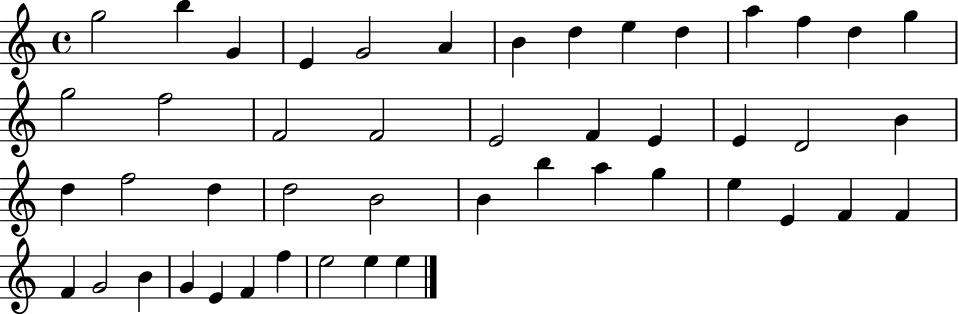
G5/h B5/q G4/q E4/q G4/h A4/q B4/q D5/q E5/q D5/q A5/q F5/q D5/q G5/q G5/h F5/h F4/h F4/h E4/h F4/q E4/q E4/q D4/h B4/q D5/q F5/h D5/q D5/h B4/h B4/q B5/q A5/q G5/q E5/q E4/q F4/q F4/q F4/q G4/h B4/q G4/q E4/q F4/q F5/q E5/h E5/q E5/q